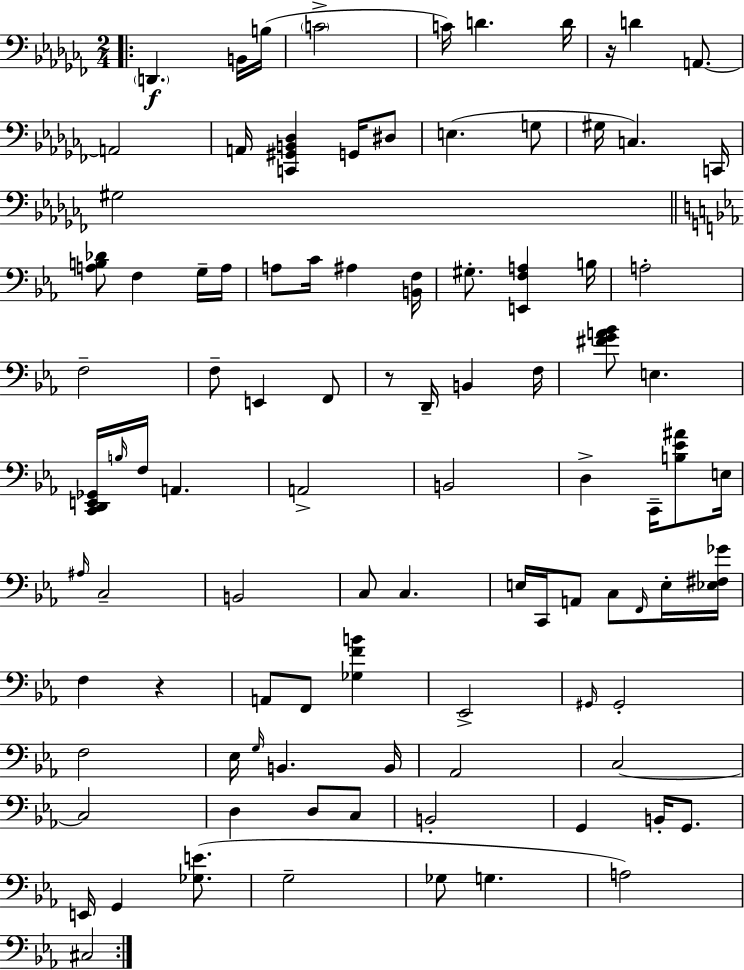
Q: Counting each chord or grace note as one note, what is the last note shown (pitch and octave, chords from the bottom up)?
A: C#3